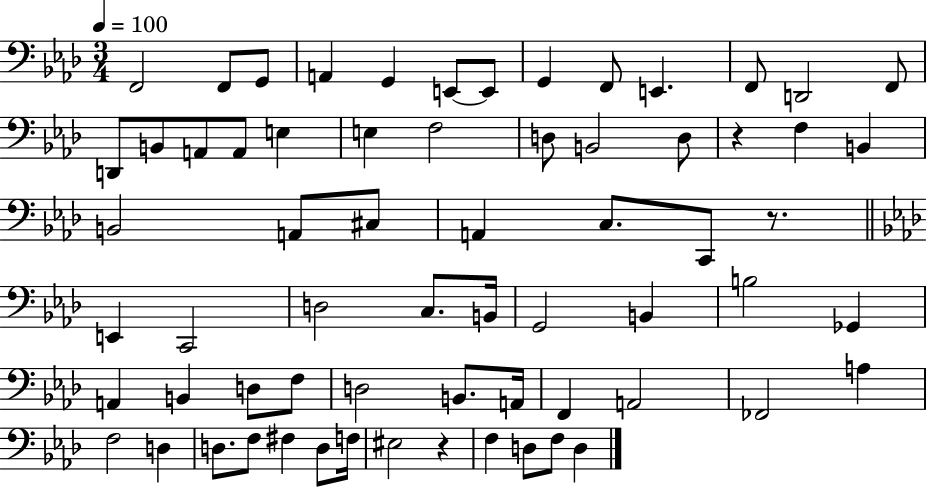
F2/h F2/e G2/e A2/q G2/q E2/e E2/e G2/q F2/e E2/q. F2/e D2/h F2/e D2/e B2/e A2/e A2/e E3/q E3/q F3/h D3/e B2/h D3/e R/q F3/q B2/q B2/h A2/e C#3/e A2/q C3/e. C2/e R/e. E2/q C2/h D3/h C3/e. B2/s G2/h B2/q B3/h Gb2/q A2/q B2/q D3/e F3/e D3/h B2/e. A2/s F2/q A2/h Fb2/h A3/q F3/h D3/q D3/e. F3/e F#3/q D3/e F3/s E#3/h R/q F3/q D3/e F3/e D3/q